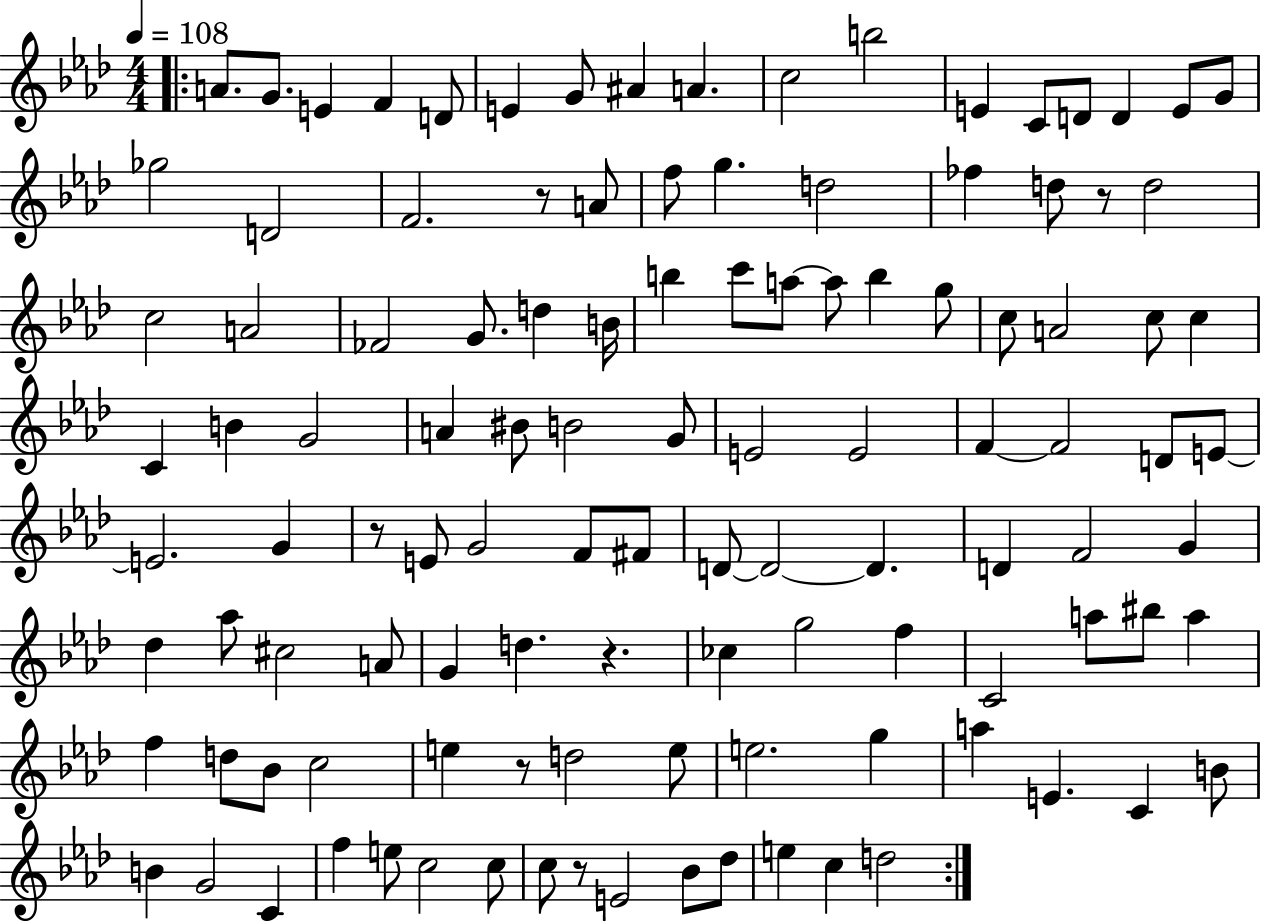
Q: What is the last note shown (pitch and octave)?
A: D5